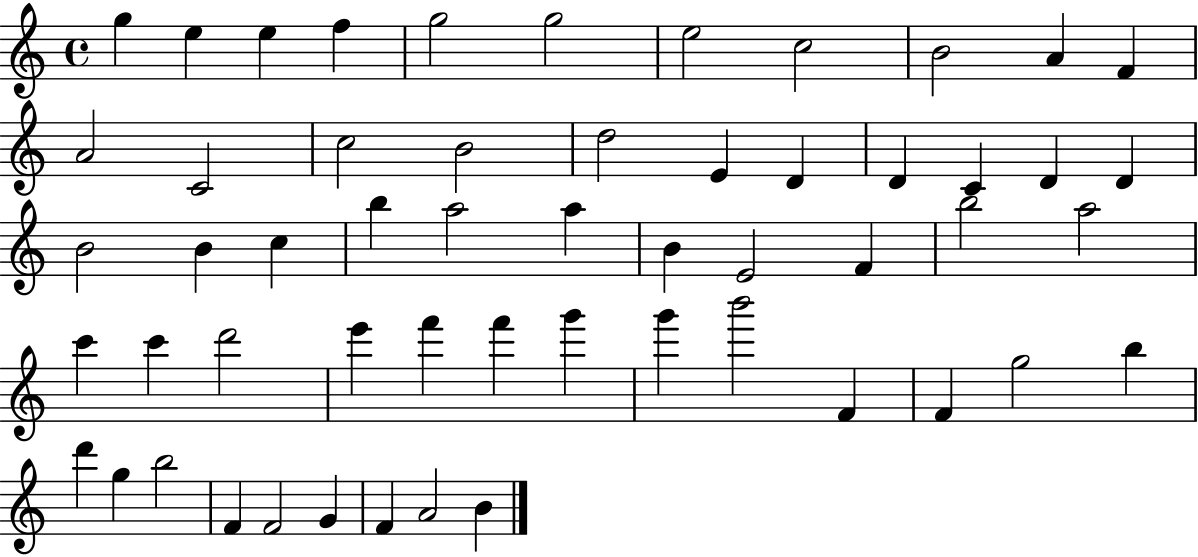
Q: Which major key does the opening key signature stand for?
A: C major